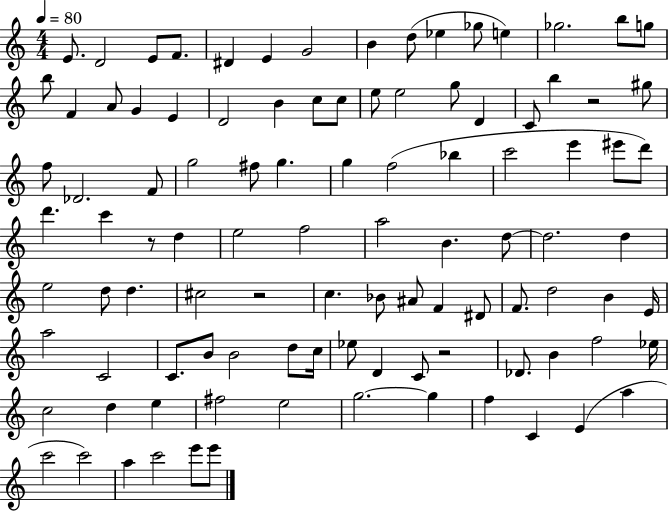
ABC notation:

X:1
T:
M:4/4
L:1/8
Q:1/4=80
K:C
E3/2 D4 E F3/2 | ^D2 E2 G4 | B2 (d _e2 _g =e2) | _g6 b =g |
b F2 A G2 E2 | D4 B2 c c | e e4 g D2 | C b2 z4 ^g |
f _D6 F | g4 ^f g3 | g2 (f4 _b2 | c'4 e'2 ^e' d') |
d'3 c'2 z d2 | e4 f4 | a4 B3 d- | d6 d2 |
e4 d d3 | ^c4 z4 | c3 _B ^A F2 ^D | F3/2 d4 B2 E/2 |
a4 C4 | C3/2 B B4 d c/2 | _e D2 C z4 | _D3/2 B2 f4 _e/2 |
c4 d2 e2 | ^f4 e4 | g6- g2 | f2 C2 (E2 a2 |
c'4 c'4) | a2 c'4 e' e' |]